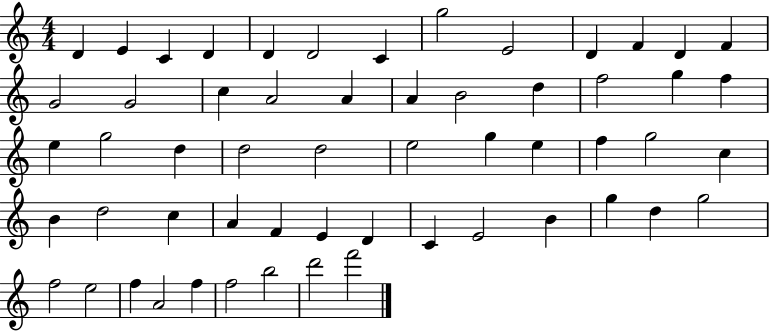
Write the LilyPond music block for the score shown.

{
  \clef treble
  \numericTimeSignature
  \time 4/4
  \key c \major
  d'4 e'4 c'4 d'4 | d'4 d'2 c'4 | g''2 e'2 | d'4 f'4 d'4 f'4 | \break g'2 g'2 | c''4 a'2 a'4 | a'4 b'2 d''4 | f''2 g''4 f''4 | \break e''4 g''2 d''4 | d''2 d''2 | e''2 g''4 e''4 | f''4 g''2 c''4 | \break b'4 d''2 c''4 | a'4 f'4 e'4 d'4 | c'4 e'2 b'4 | g''4 d''4 g''2 | \break f''2 e''2 | f''4 a'2 f''4 | f''2 b''2 | d'''2 f'''2 | \break \bar "|."
}